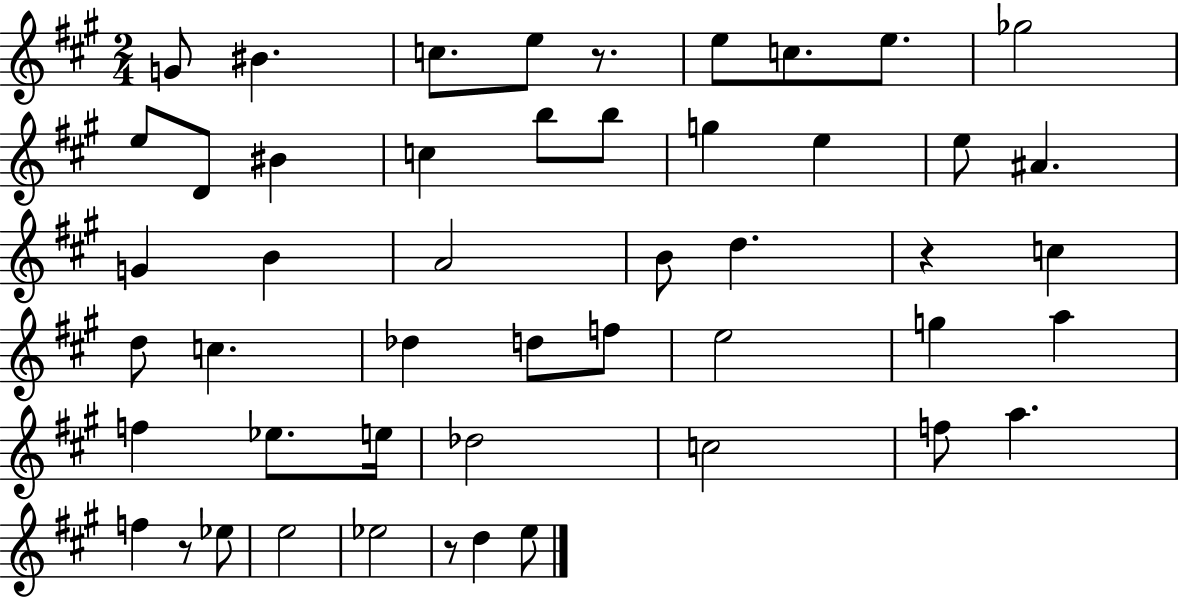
X:1
T:
M:2/4
L:1/8
K:A
=G ^B3 | =c3/2 e z3/2 | e =c3/2 e3/2 | _g4 |
e D ^B2 | =c2 b b | =g2 e2 | e ^A3 |
=G2 B2 | A4 | B d3 | z2 =c2 |
d =c3 | _d2 =d =f | e4 | =g2 a2 |
=f2 _e3/2 =e/2 | _d4 | =c4 | =f a3 |
=f2 z _e | e4 | _e4 | z d2 e |]